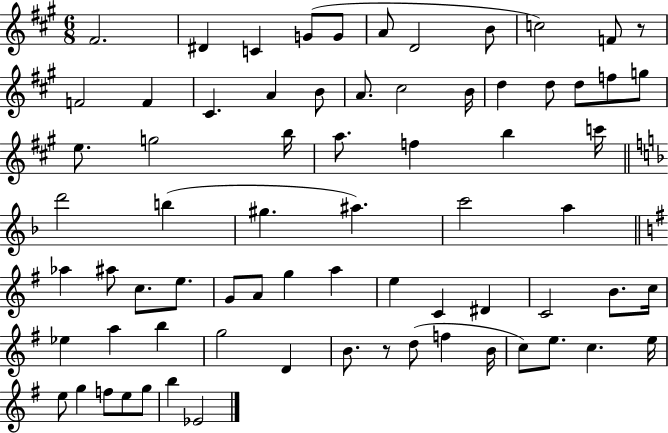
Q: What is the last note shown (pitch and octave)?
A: Eb4